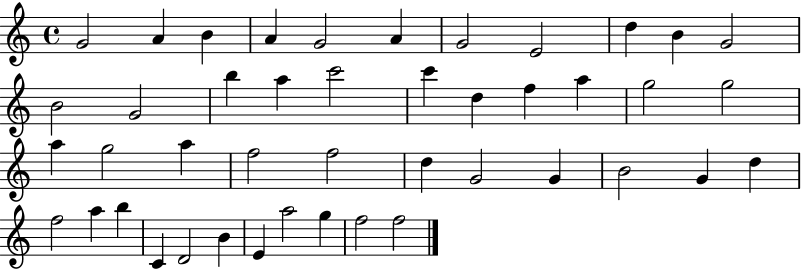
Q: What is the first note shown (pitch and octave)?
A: G4